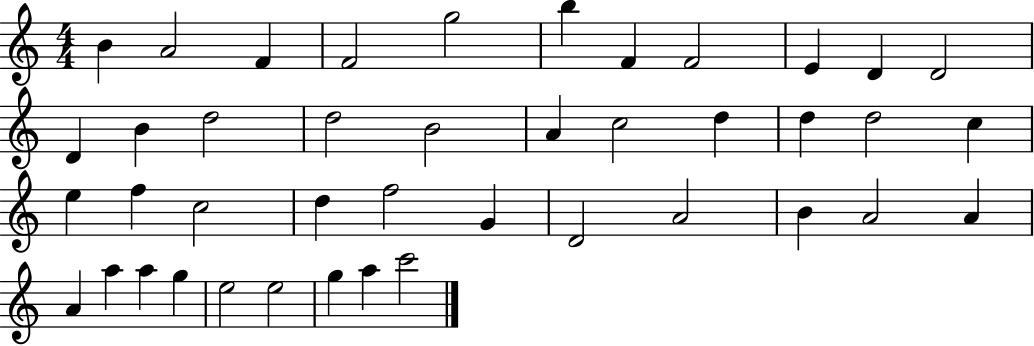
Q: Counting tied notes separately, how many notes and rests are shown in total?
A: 42